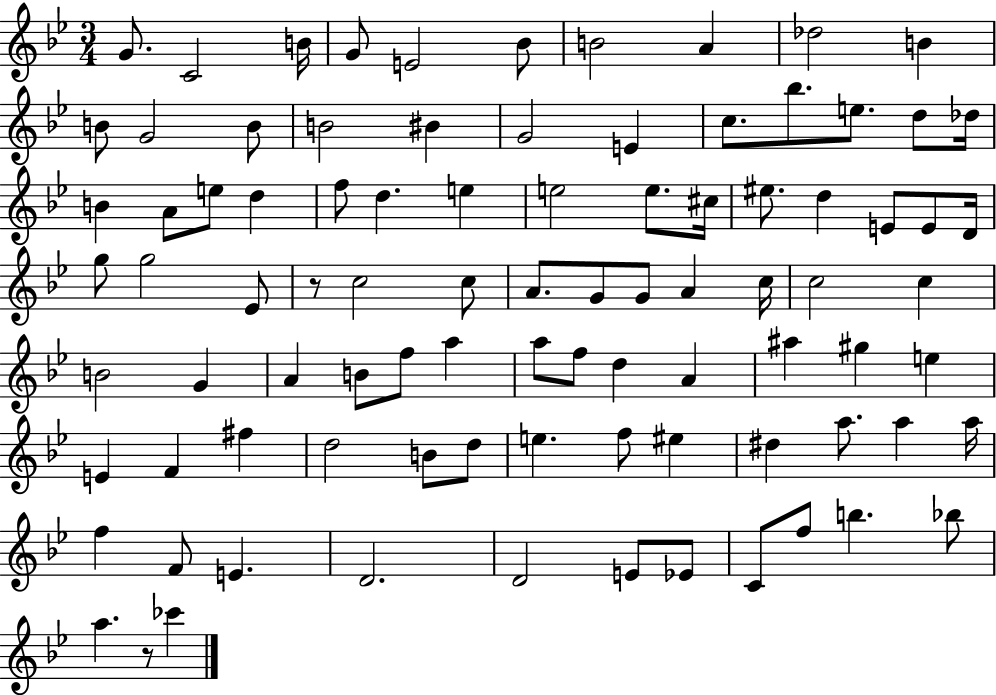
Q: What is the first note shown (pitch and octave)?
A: G4